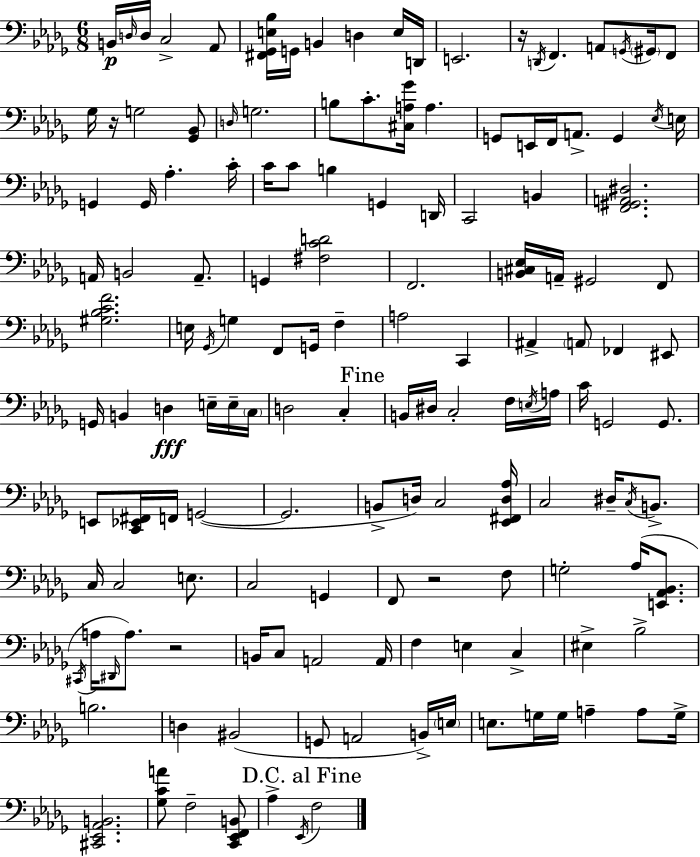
B2/s {D3/s} D3/s C3/h Ab2/e [F#2,Gb2,E3,Bb3]/s G2/s B2/q D3/q E3/s D2/s E2/h. R/s {D2/s} F2/q. A2/e {G2/s} G#2/s F2/e Gb3/s R/s G3/h [Gb2,Bb2]/e {D3/s} G3/h. B3/e C4/e. [C#3,A3,Gb4]/s A3/q. G2/e E2/s F2/s A2/e. G2/q {Eb3/s} E3/s G2/q G2/s Ab3/q. C4/s C4/s C4/e B3/q G2/q D2/s C2/h B2/q [F2,G#2,A2,D#3]/h. A2/s B2/h A2/e. G2/q [F#3,C4,D4]/h F2/h. [B2,C#3,Eb3]/s A2/s G#2/h F2/e [G#3,Bb3,C4,F4]/h. E3/s {Gb2/s} G3/q F2/e G2/s F3/q A3/h C2/q A#2/q A2/e Fb2/q E#2/e G2/s B2/q D3/q E3/s E3/s C3/s D3/h C3/q B2/s D#3/s C3/h F3/s {E3/s} A3/s C4/s G2/h G2/e. E2/e [C2,Eb2,F#2]/s F2/s G2/h G2/h. B2/e D3/s C3/h [Eb2,F#2,D3,Ab3]/s C3/h D#3/s {C3/s} B2/e. C3/s C3/h E3/e. C3/h G2/q F2/e R/h F3/e G3/h Ab3/s [E2,Ab2,Bb2]/e. {C#2/s} A3/s {D#2/s} A3/e. R/h B2/s C3/e A2/h A2/s F3/q E3/q C3/q E#3/q Bb3/h B3/h. D3/q B#2/h G2/e A2/h B2/s E3/s E3/e. G3/s G3/s A3/q A3/e G3/s [C#2,Eb2,Ab2,B2]/h. [Gb3,C4,A4]/e F3/h [C2,Eb2,F2,B2]/e Ab3/q {Eb2/s} F3/h